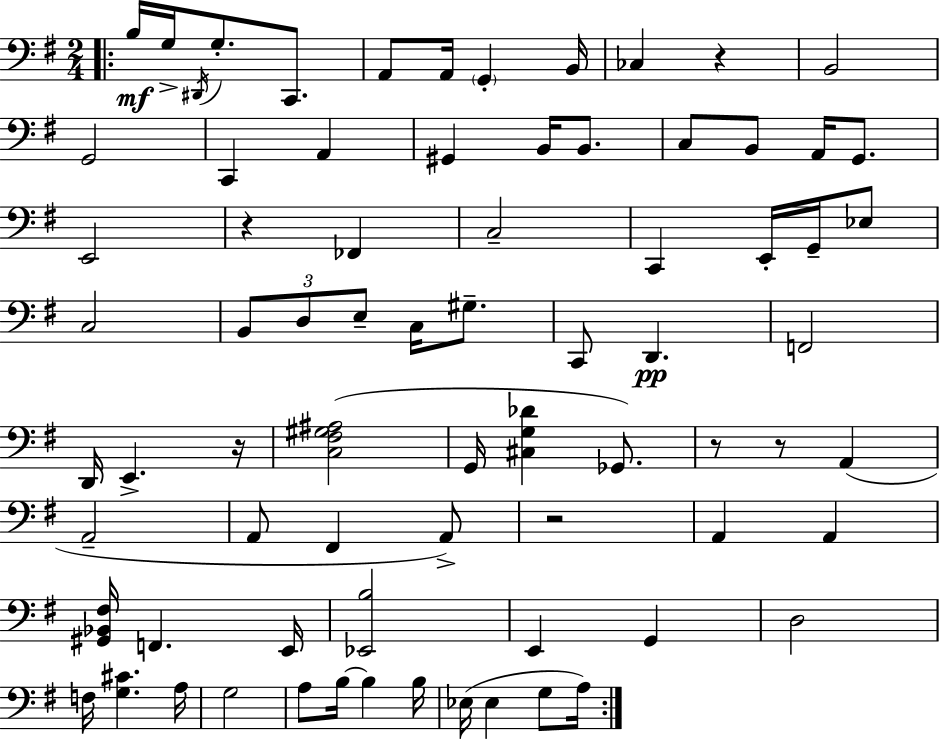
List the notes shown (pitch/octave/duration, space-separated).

B3/s G3/s {D#2/s} G3/e. C2/e. A2/e A2/s G2/q B2/s Cb3/q R/q B2/h G2/h C2/q A2/q G#2/q B2/s B2/e. C3/e B2/e A2/s G2/e. E2/h R/q Fb2/q C3/h C2/q E2/s G2/s Eb3/e C3/h 3(B2/e D3/e E3/e) C3/s G#3/e. C2/e D2/q. F2/h D2/s E2/q. R/s [C3,F#3,G#3,A#3]/h G2/s [C#3,G3,Db4]/q Gb2/e. R/e R/e A2/q A2/h A2/e F#2/q A2/e R/h A2/q A2/q [G#2,Bb2,F#3]/s F2/q. E2/s [Eb2,B3]/h E2/q G2/q D3/h F3/s [G3,C#4]/q. A3/s G3/h A3/e B3/s B3/q B3/s Eb3/s Eb3/q G3/e A3/s